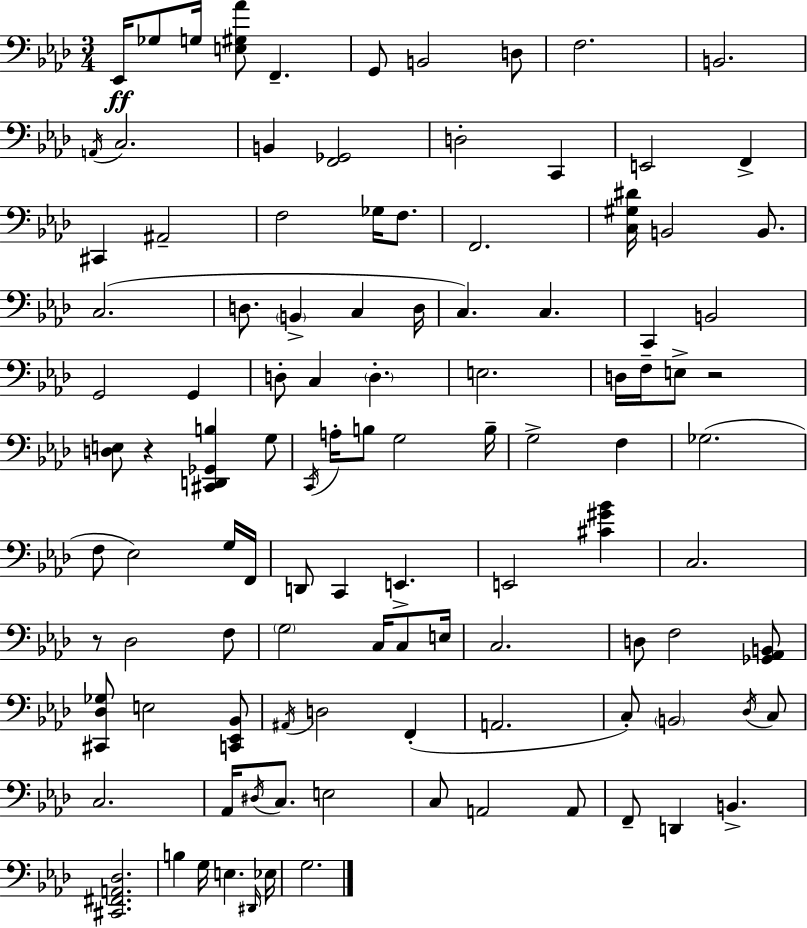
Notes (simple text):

Eb2/s Gb3/e G3/s [E3,G#3,Ab4]/e F2/q. G2/e B2/h D3/e F3/h. B2/h. {A2/s} C3/h. B2/q [F2,Gb2]/h D3/h C2/q E2/h F2/q C#2/q A#2/h F3/h Gb3/s F3/e. F2/h. [C3,G#3,D#4]/s B2/h B2/e. C3/h. D3/e. B2/q C3/q D3/s C3/q. C3/q. C2/q B2/h G2/h G2/q D3/e C3/q D3/q. E3/h. D3/s F3/s E3/e R/h [D3,E3]/e R/q [C#2,D2,Gb2,B3]/q G3/e {C2/s} A3/s B3/e G3/h B3/s G3/h F3/q Gb3/h. F3/e Eb3/h G3/s F2/s D2/e C2/q E2/q. E2/h [C#4,G#4,Bb4]/q C3/h. R/e Db3/h F3/e G3/h C3/s C3/e E3/s C3/h. D3/e F3/h [Gb2,Ab2,B2]/e [C#2,Db3,Gb3]/e E3/h [C2,Eb2,Bb2]/e {A#2/s} D3/h F2/q A2/h. C3/e B2/h {Db3/s} C3/e C3/h. Ab2/s {D#3/s} C3/e. E3/h C3/e A2/h A2/e F2/e D2/q B2/q. [C#2,F#2,A2,Db3]/h. B3/q G3/s E3/q. {D#2/s} Eb3/s G3/h.